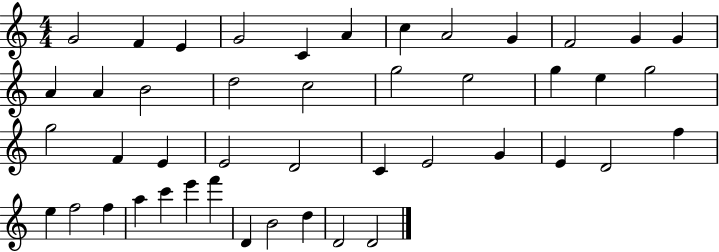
{
  \clef treble
  \numericTimeSignature
  \time 4/4
  \key c \major
  g'2 f'4 e'4 | g'2 c'4 a'4 | c''4 a'2 g'4 | f'2 g'4 g'4 | \break a'4 a'4 b'2 | d''2 c''2 | g''2 e''2 | g''4 e''4 g''2 | \break g''2 f'4 e'4 | e'2 d'2 | c'4 e'2 g'4 | e'4 d'2 f''4 | \break e''4 f''2 f''4 | a''4 c'''4 e'''4 f'''4 | d'4 b'2 d''4 | d'2 d'2 | \break \bar "|."
}